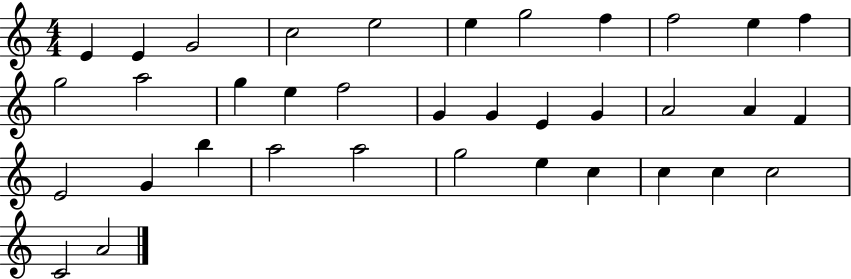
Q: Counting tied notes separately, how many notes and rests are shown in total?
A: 36